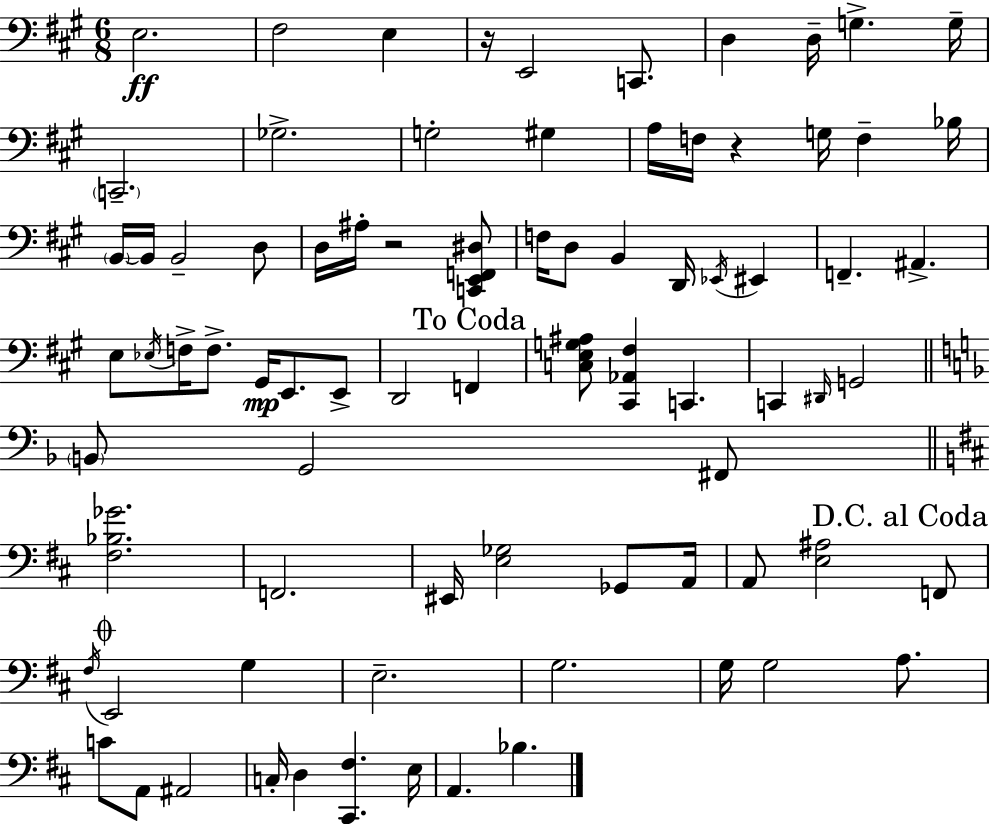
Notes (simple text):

E3/h. F#3/h E3/q R/s E2/h C2/e. D3/q D3/s G3/q. G3/s C2/h. Gb3/h. G3/h G#3/q A3/s F3/s R/q G3/s F3/q Bb3/s B2/s B2/s B2/h D3/e D3/s A#3/s R/h [C2,E2,F2,D#3]/e F3/s D3/e B2/q D2/s {Eb2/s} E#2/q F2/q. A#2/q. E3/e {Eb3/s} F3/s F3/e. G#2/s E2/e. E2/e D2/h F2/q [C3,E3,G3,A#3]/e [C#2,Ab2,F#3]/q C2/q. C2/q {D#2/s} G2/h B2/e G2/h F#2/e [F#3,Bb3,Gb4]/h. F2/h. E#2/s [E3,Gb3]/h Gb2/e A2/s A2/e [E3,A#3]/h F2/e {F#3/s} E2/h G3/q E3/h. G3/h. G3/s G3/h A3/e. C4/e A2/e A#2/h C3/s D3/q [C#2,F#3]/q. E3/s A2/q. Bb3/q.